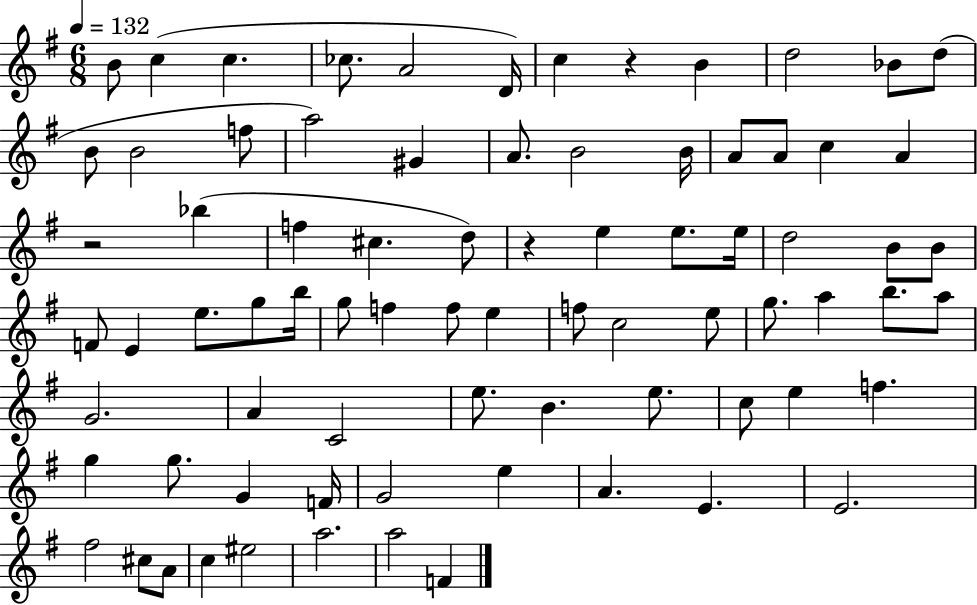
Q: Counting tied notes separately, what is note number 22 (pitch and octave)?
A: C5